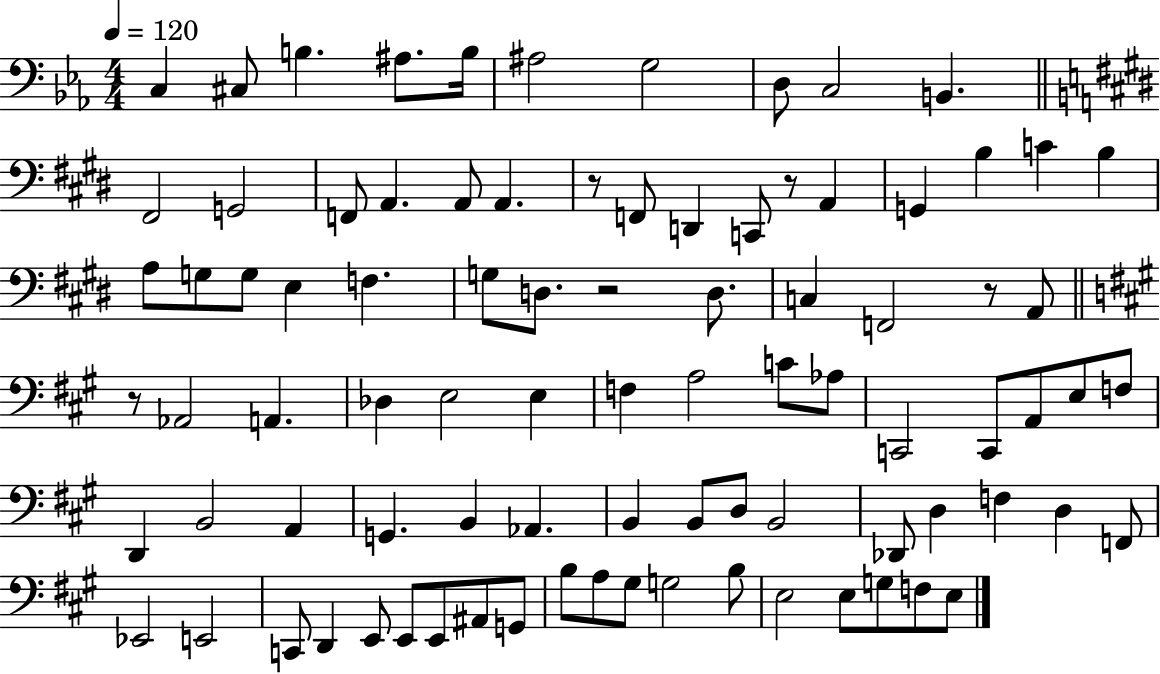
X:1
T:
M:4/4
L:1/8
Q:1/4=120
K:Eb clef=bass
C,2 ^C, =B,3 ^A,3/2 =B,/2 | ^A,4 G,4 | D, C,4 =B,,3 ||
K:E clef=bass
F,,4 =G,,4 | =F,, A,,3 A,, A,,3 | z =F,, =D,,2 =C,, z A,,2 | =G,,2 B,2 =C2 B,2 |
A, =G, =G, E,2 =F,3 | =G, =D,3/2 z4 =D,3/2 | =C,2 =F,,4 z A,, ||
K:A clef=bass
z _A,,4 =A,,3 | _D,2 E,4 E,2 | =F,2 A,4 =C _A, | =C,,4 =C,, A,, E, =F, |
D,,2 B,,4 A,,2 | =G,,3 B,,2 _A,,3 | B,,2 B,, D, B,,4 | _D,, =D,2 =F,2 =D,2 =F,, |
_E,,4 =E,,4 | =C,, D,,2 E,, E,, E,, ^A,, =G,, | B, A, G, =G,4 B, | E,4 E, =G, =F, E, |]